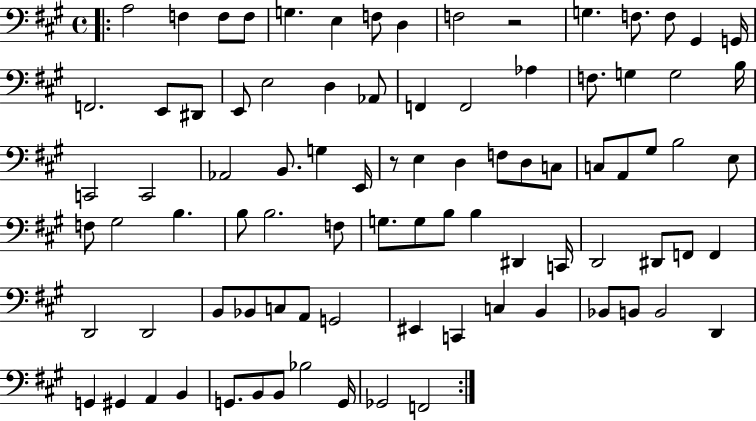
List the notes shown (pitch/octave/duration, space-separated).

A3/h F3/q F3/e F3/e G3/q. E3/q F3/e D3/q F3/h R/h G3/q. F3/e. F3/e G#2/q G2/s F2/h. E2/e D#2/e E2/e E3/h D3/q Ab2/e F2/q F2/h Ab3/q F3/e. G3/q G3/h B3/s C2/h C2/h Ab2/h B2/e. G3/q E2/s R/e E3/q D3/q F3/e D3/e C3/e C3/e A2/e G#3/e B3/h E3/e F3/e G#3/h B3/q. B3/e B3/h. F3/e G3/e. G3/e B3/e B3/q D#2/q C2/s D2/h D#2/e F2/e F2/q D2/h D2/h B2/e Bb2/e C3/e A2/e G2/h E#2/q C2/q C3/q B2/q Bb2/e B2/e B2/h D2/q G2/q G#2/q A2/q B2/q G2/e. B2/e B2/e Bb3/h G2/s Gb2/h F2/h